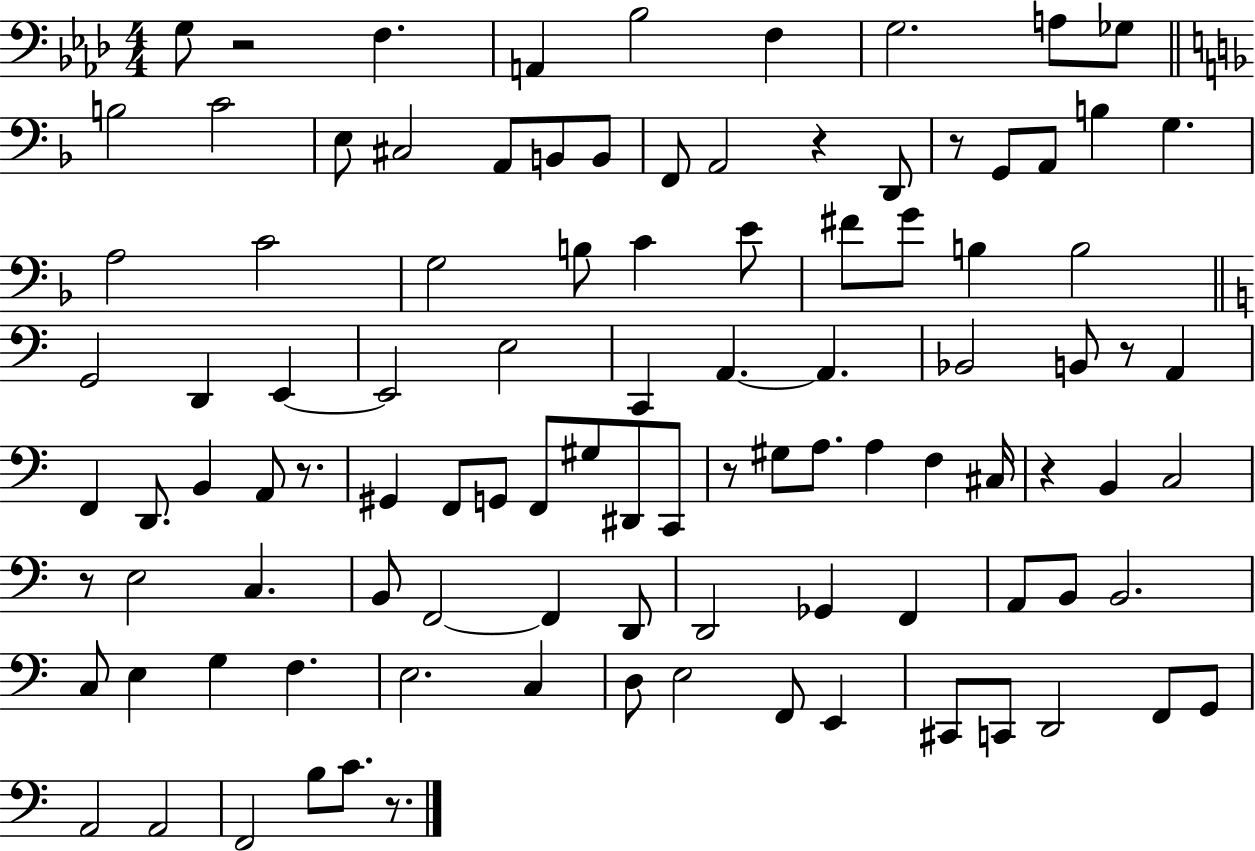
{
  \clef bass
  \numericTimeSignature
  \time 4/4
  \key aes \major
  g8 r2 f4. | a,4 bes2 f4 | g2. a8 ges8 | \bar "||" \break \key f \major b2 c'2 | e8 cis2 a,8 b,8 b,8 | f,8 a,2 r4 d,8 | r8 g,8 a,8 b4 g4. | \break a2 c'2 | g2 b8 c'4 e'8 | fis'8 g'8 b4 b2 | \bar "||" \break \key a \minor g,2 d,4 e,4~ | e,2 e2 | c,4 a,4.~ a,4. | bes,2 b,8 r8 a,4 | \break f,4 d,8. b,4 a,8 r8. | gis,4 f,8 g,8 f,8 gis8 dis,8 c,8 | r8 gis8 a8. a4 f4 cis16 | r4 b,4 c2 | \break r8 e2 c4. | b,8 f,2~ f,4 d,8 | d,2 ges,4 f,4 | a,8 b,8 b,2. | \break c8 e4 g4 f4. | e2. c4 | d8 e2 f,8 e,4 | cis,8 c,8 d,2 f,8 g,8 | \break a,2 a,2 | f,2 b8 c'8. r8. | \bar "|."
}